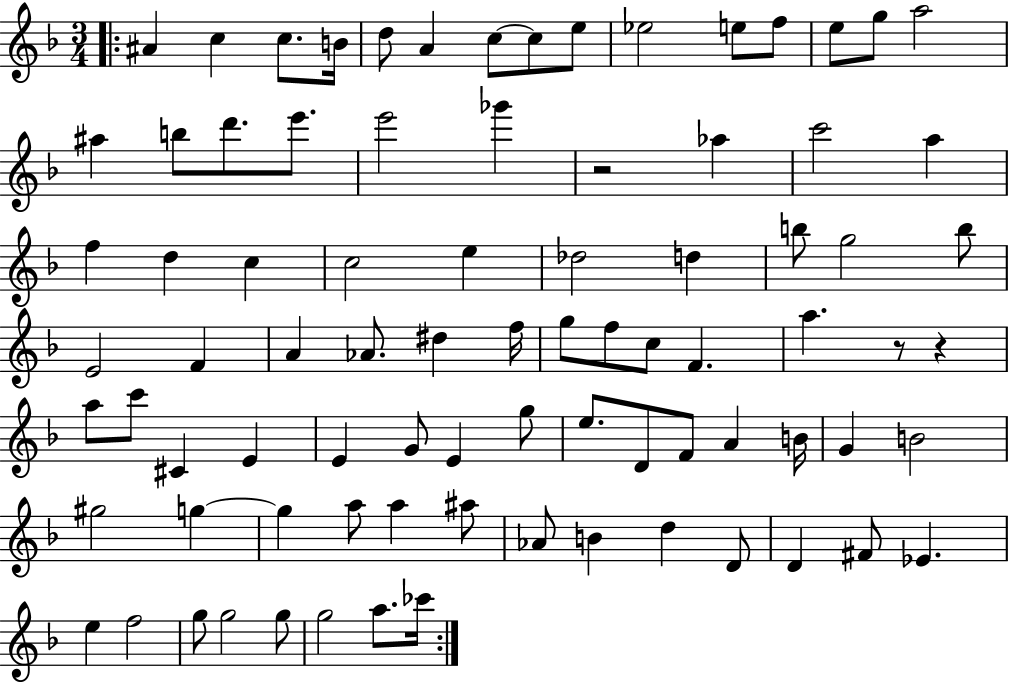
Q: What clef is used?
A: treble